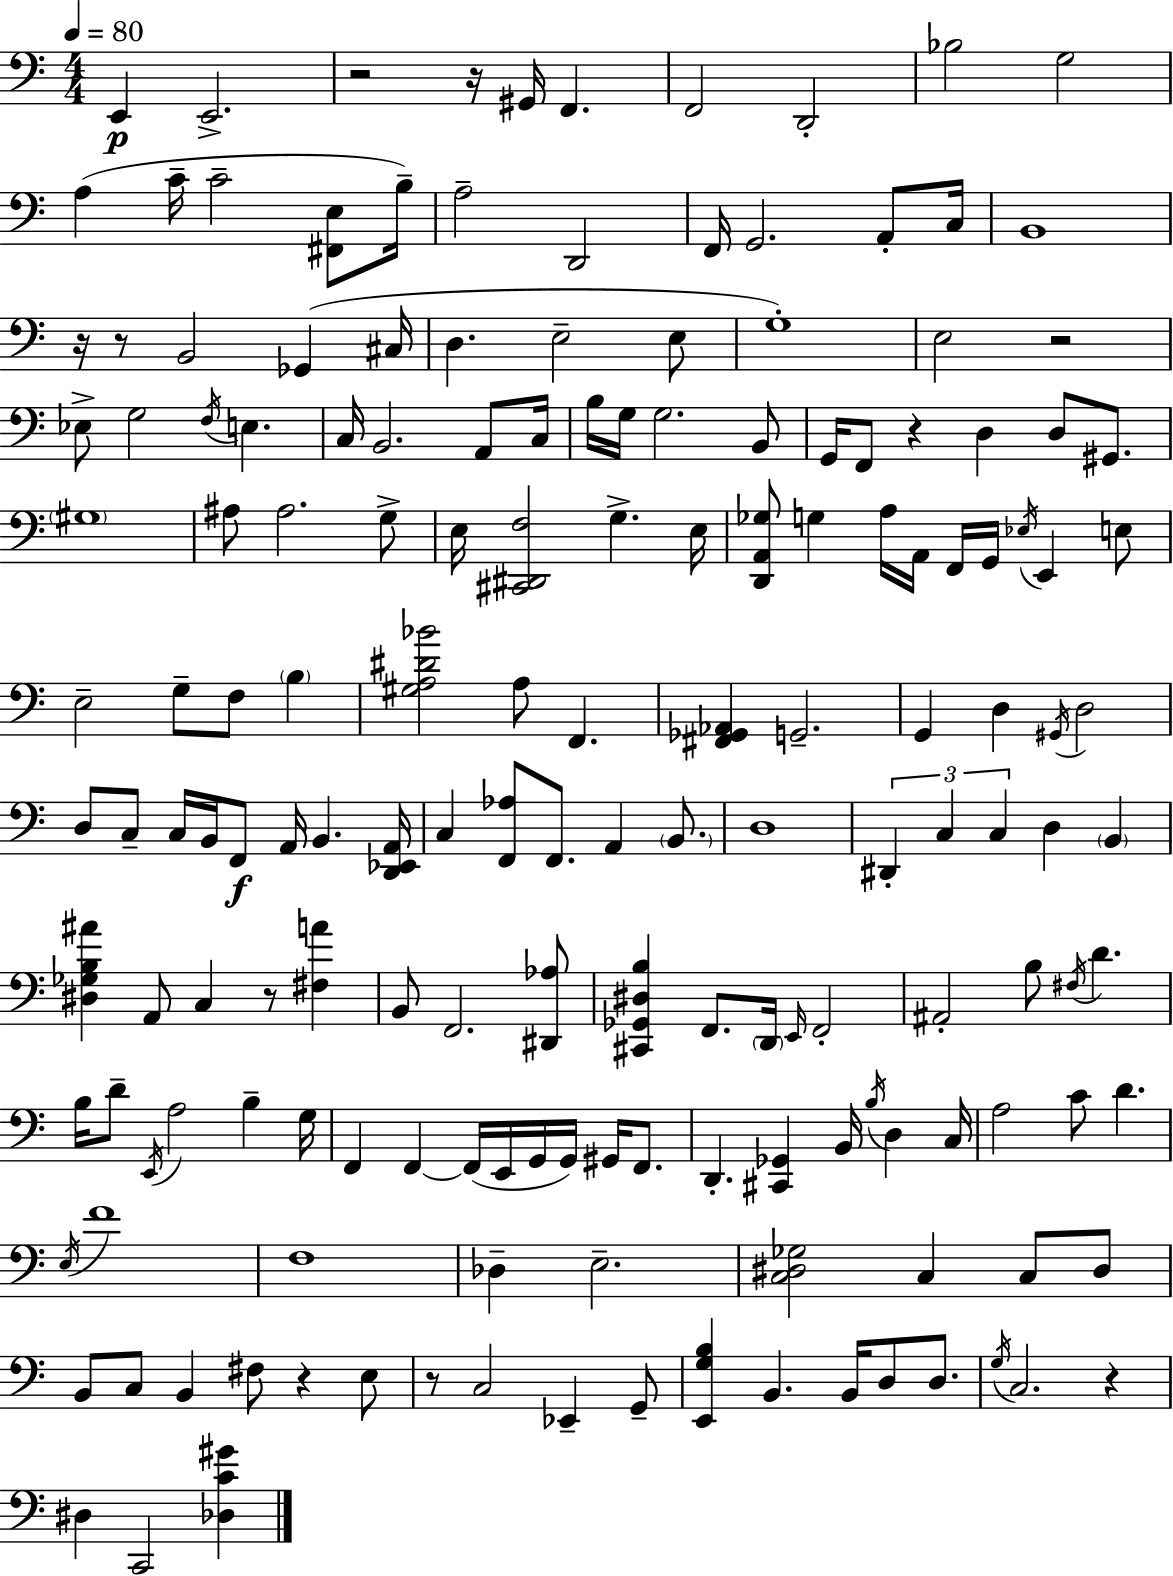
E2/q E2/h. R/h R/s G#2/s F2/q. F2/h D2/h Bb3/h G3/h A3/q C4/s C4/h [F#2,E3]/e B3/s A3/h D2/h F2/s G2/h. A2/e C3/s B2/w R/s R/e B2/h Gb2/q C#3/s D3/q. E3/h E3/e G3/w E3/h R/h Eb3/e G3/h {F3/s} E3/q. C3/s B2/h. A2/e C3/s B3/s G3/s G3/h. B2/e G2/s F2/e R/q D3/q D3/e G#2/e. G#3/w A#3/e A#3/h. G3/e E3/s [C#2,D#2,F3]/h G3/q. E3/s [D2,A2,Gb3]/e G3/q A3/s A2/s F2/s G2/s {Eb3/s} E2/q E3/e E3/h G3/e F3/e B3/q [G#3,A3,D#4,Bb4]/h A3/e F2/q. [F#2,Gb2,Ab2]/q G2/h. G2/q D3/q {G#2/s} D3/h D3/e C3/e C3/s B2/s F2/e A2/s B2/q. [D2,Eb2,A2]/s C3/q [F2,Ab3]/e F2/e. A2/q B2/e. D3/w 3(D#2/q C3/q C3/q) D3/q B2/q [D#3,Gb3,B3,A#4]/q A2/e C3/q R/e [F#3,A4]/q B2/e F2/h. [D#2,Ab3]/e [C#2,Gb2,D#3,B3]/q F2/e. D2/s {E2/s} F2/h A#2/h B3/e {F#3/s} D4/q. B3/s D4/e {E2/s} A3/h B3/q G3/s F2/q F2/q F2/s E2/s G2/s G2/s G#2/s F2/e. D2/q. [C#2,Gb2]/q B2/s {B3/s} D3/q C3/s A3/h C4/e D4/q. {E3/s} F4/w F3/w Db3/q E3/h. [C3,D#3,Gb3]/h C3/q C3/e D#3/e B2/e C3/e B2/q F#3/e R/q E3/e R/e C3/h Eb2/q G2/e [E2,G3,B3]/q B2/q. B2/s D3/e D3/e. {G3/s} C3/h. R/q D#3/q C2/h [Db3,C4,G#4]/q